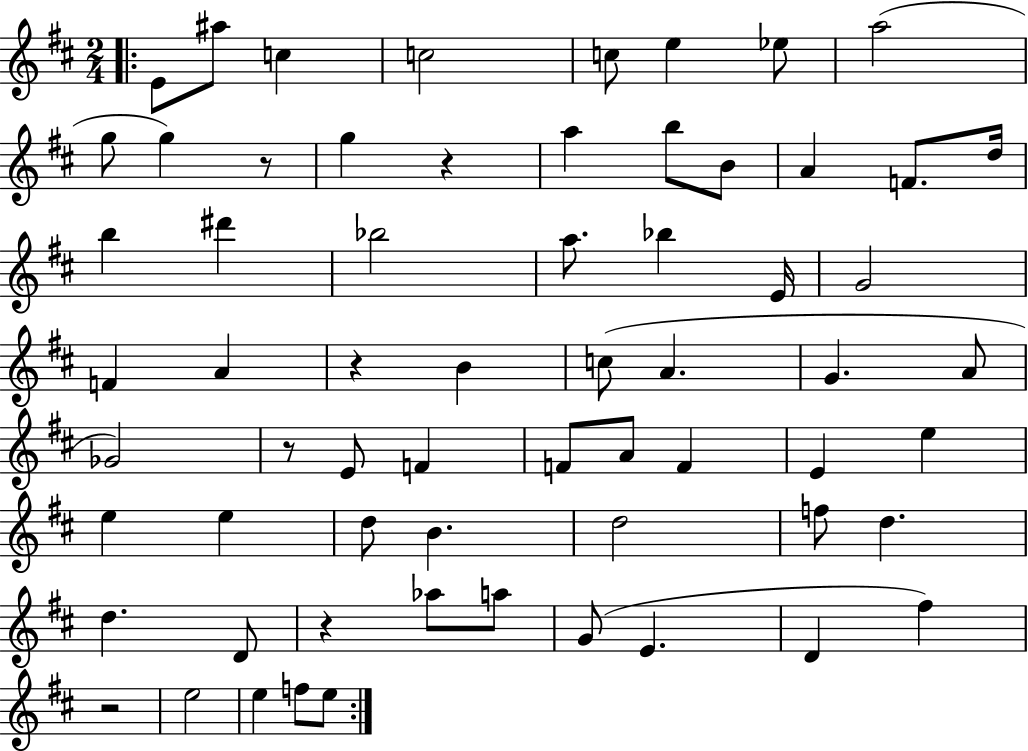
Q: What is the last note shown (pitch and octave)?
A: E5